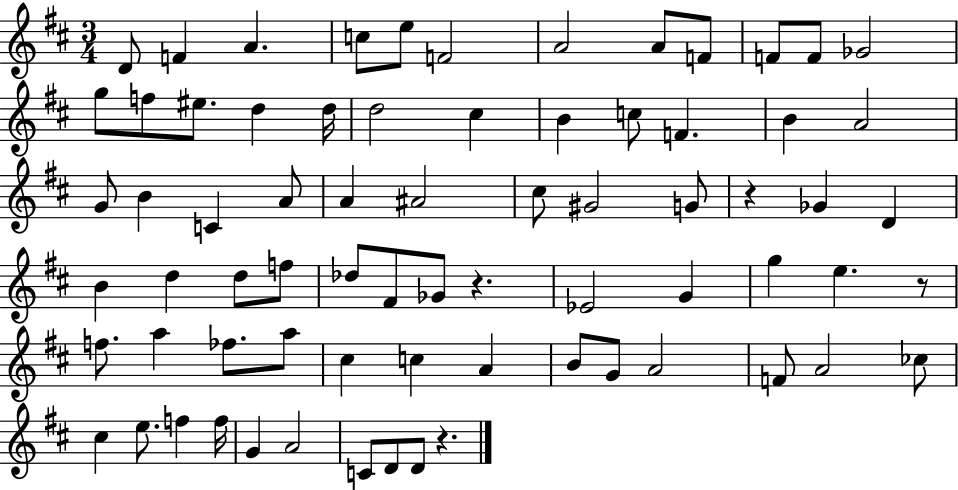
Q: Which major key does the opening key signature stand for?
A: D major